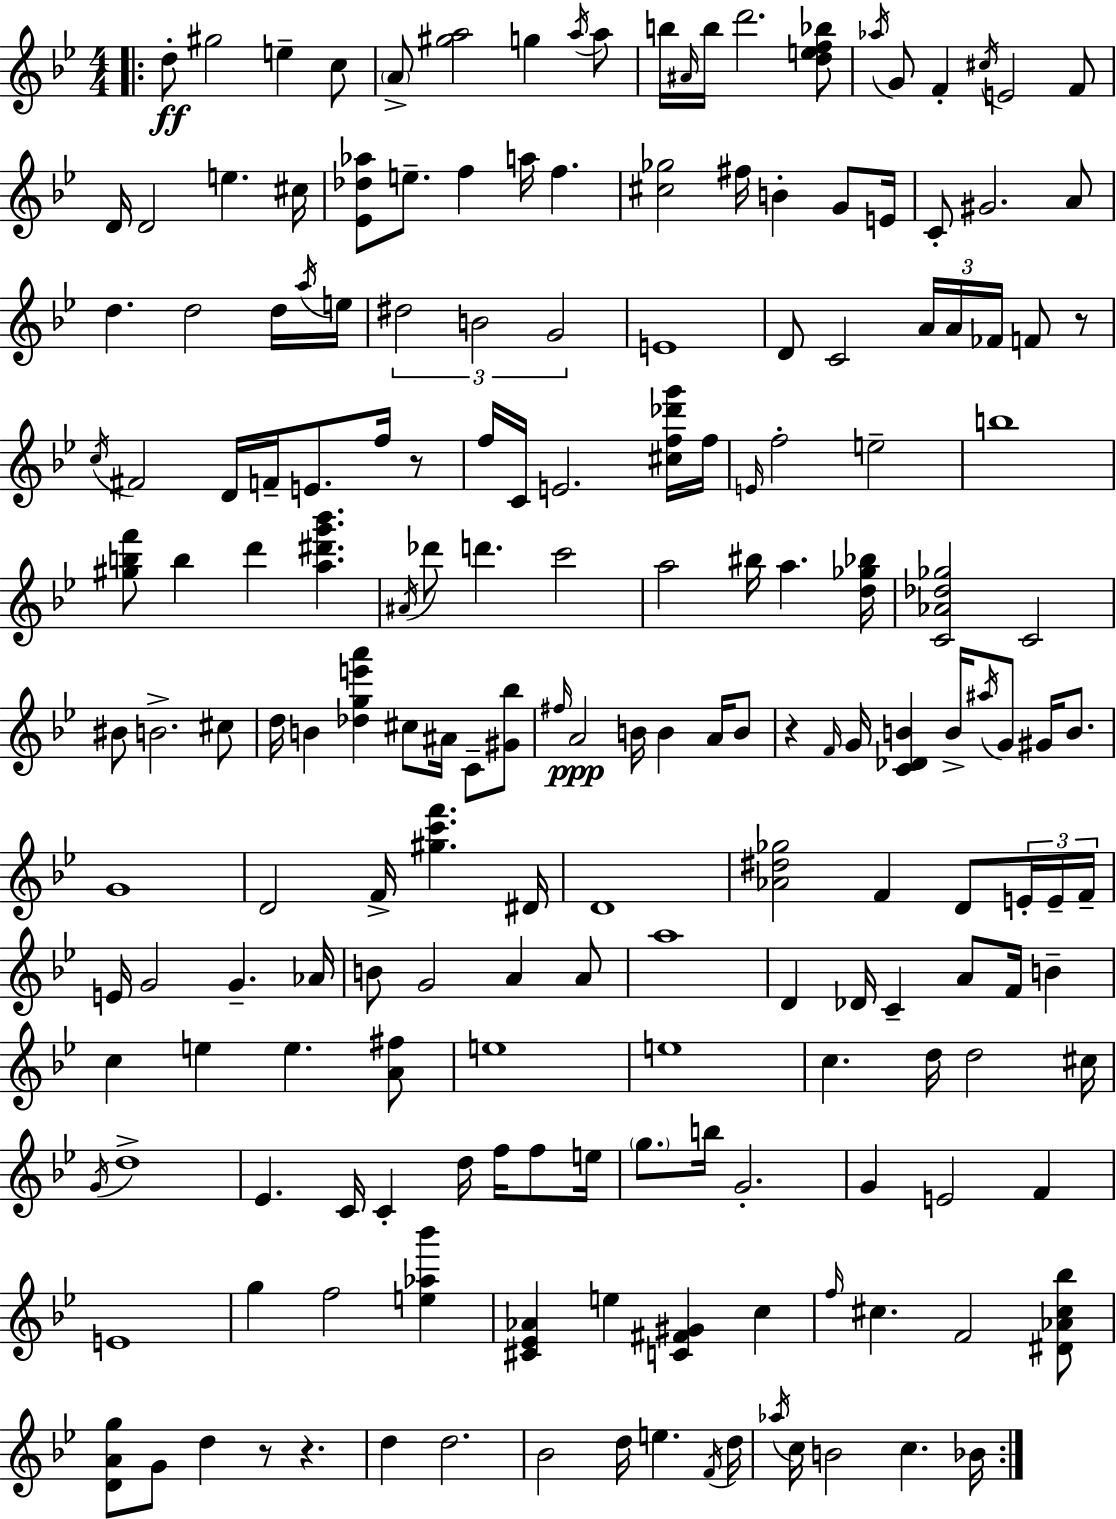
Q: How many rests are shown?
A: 5